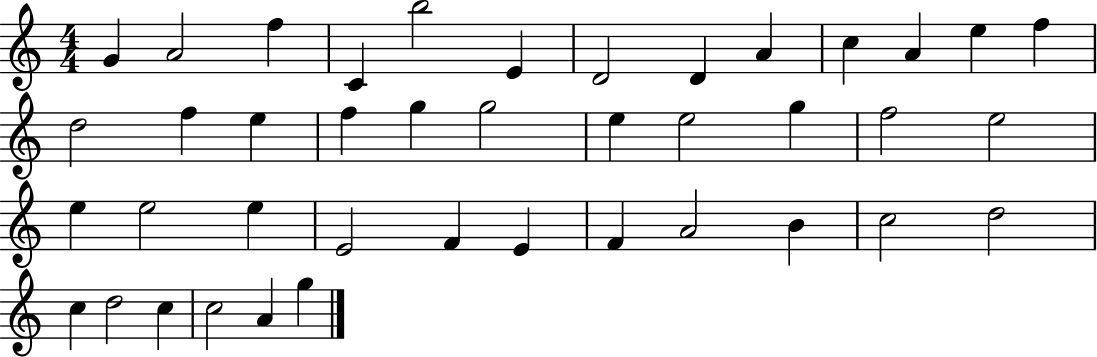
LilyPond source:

{
  \clef treble
  \numericTimeSignature
  \time 4/4
  \key c \major
  g'4 a'2 f''4 | c'4 b''2 e'4 | d'2 d'4 a'4 | c''4 a'4 e''4 f''4 | \break d''2 f''4 e''4 | f''4 g''4 g''2 | e''4 e''2 g''4 | f''2 e''2 | \break e''4 e''2 e''4 | e'2 f'4 e'4 | f'4 a'2 b'4 | c''2 d''2 | \break c''4 d''2 c''4 | c''2 a'4 g''4 | \bar "|."
}